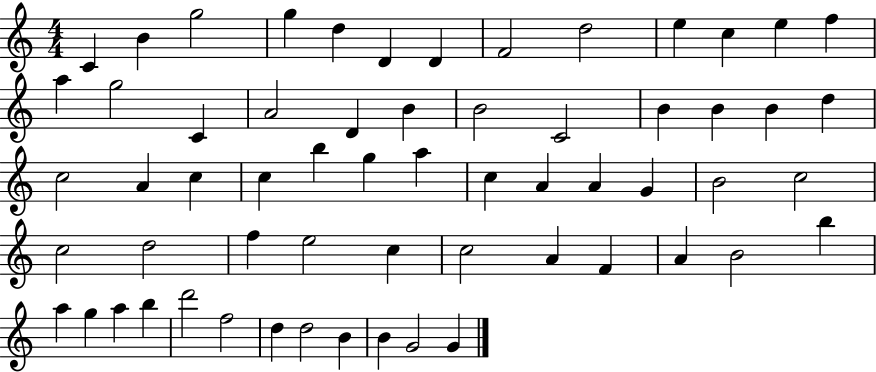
X:1
T:
M:4/4
L:1/8
K:C
C2 B2 g4 | g2 d2 D2 D2 | F4 d4 | e2 c2 e2 f2 |
a2 g4 C2 | A4 D2 B2 | B4 C4 | B2 B2 B2 d2 |
c4 A2 c2 | c2 b2 g2 a2 | c2 A2 A2 G2 | B4 c4 |
c4 d4 | f2 e4 c2 | c4 A2 F2 | A2 B4 b2 |
a2 g2 a2 b2 | d'4 f4 | d2 d4 B2 | B2 G4 G2 |]